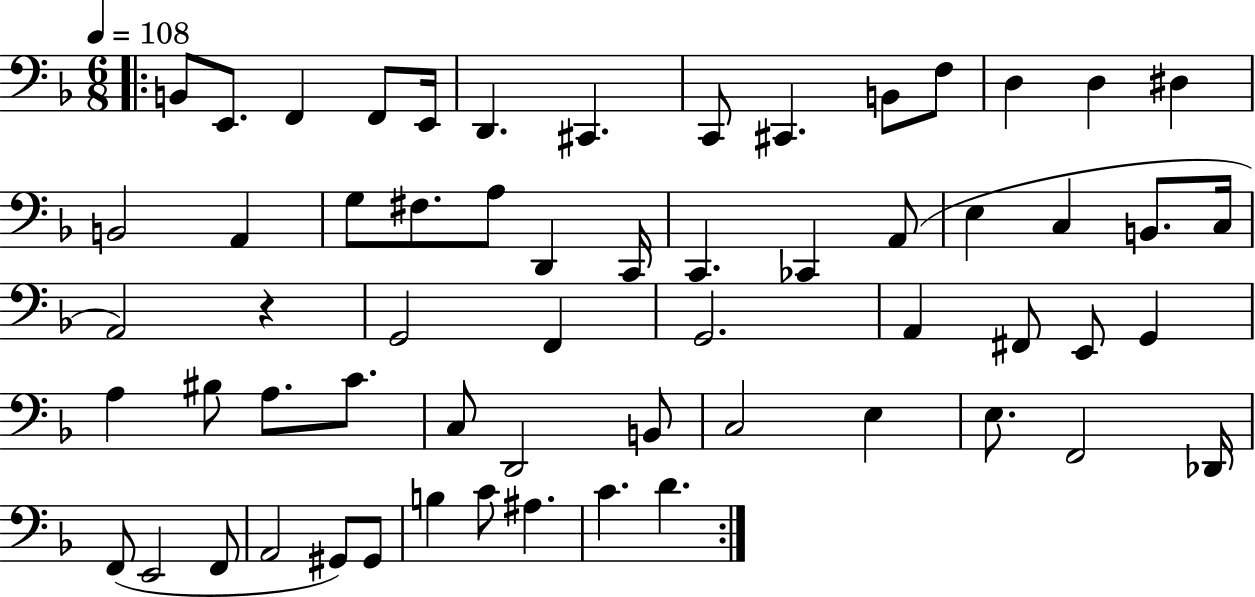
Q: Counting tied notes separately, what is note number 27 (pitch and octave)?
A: B2